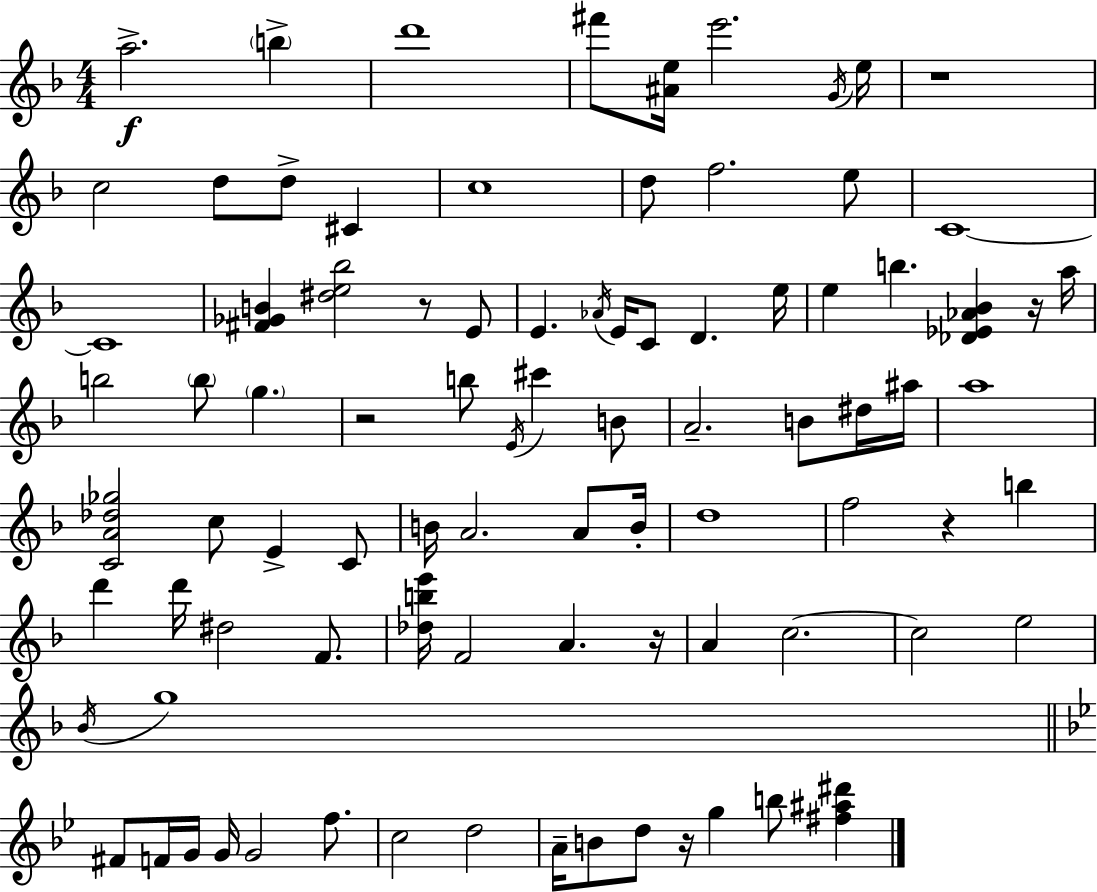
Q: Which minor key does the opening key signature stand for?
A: D minor